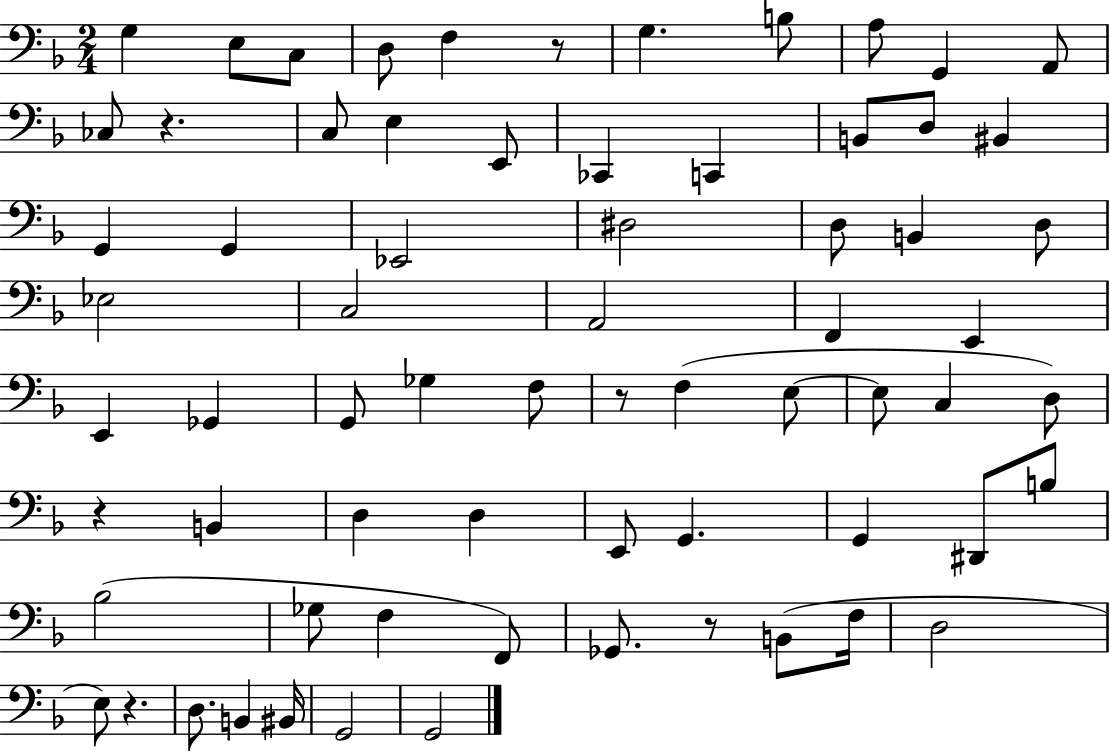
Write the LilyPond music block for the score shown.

{
  \clef bass
  \numericTimeSignature
  \time 2/4
  \key f \major
  g4 e8 c8 | d8 f4 r8 | g4. b8 | a8 g,4 a,8 | \break ces8 r4. | c8 e4 e,8 | ces,4 c,4 | b,8 d8 bis,4 | \break g,4 g,4 | ees,2 | dis2 | d8 b,4 d8 | \break ees2 | c2 | a,2 | f,4 e,4 | \break e,4 ges,4 | g,8 ges4 f8 | r8 f4( e8~ | e8 c4 d8) | \break r4 b,4 | d4 d4 | e,8 g,4. | g,4 dis,8 b8 | \break bes2( | ges8 f4 f,8) | ges,8. r8 b,8( f16 | d2 | \break e8) r4. | d8. b,4 bis,16 | g,2 | g,2 | \break \bar "|."
}